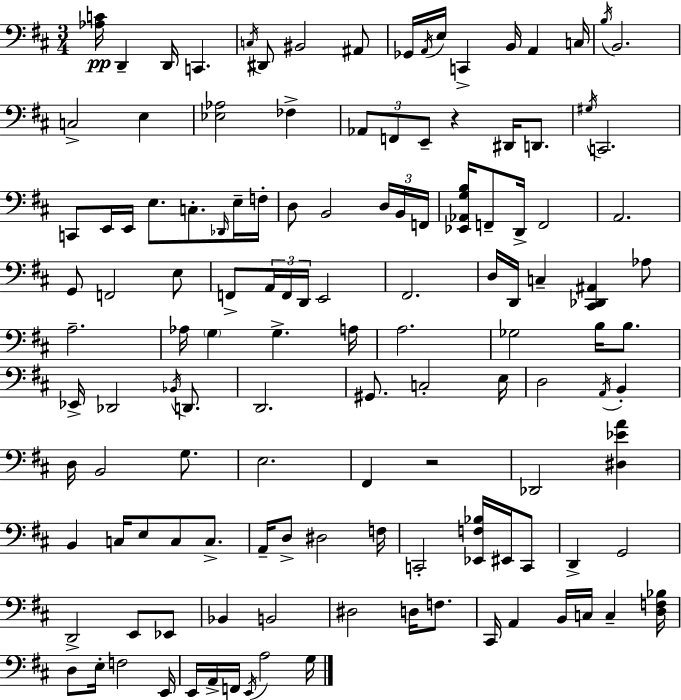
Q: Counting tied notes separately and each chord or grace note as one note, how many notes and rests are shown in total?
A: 128